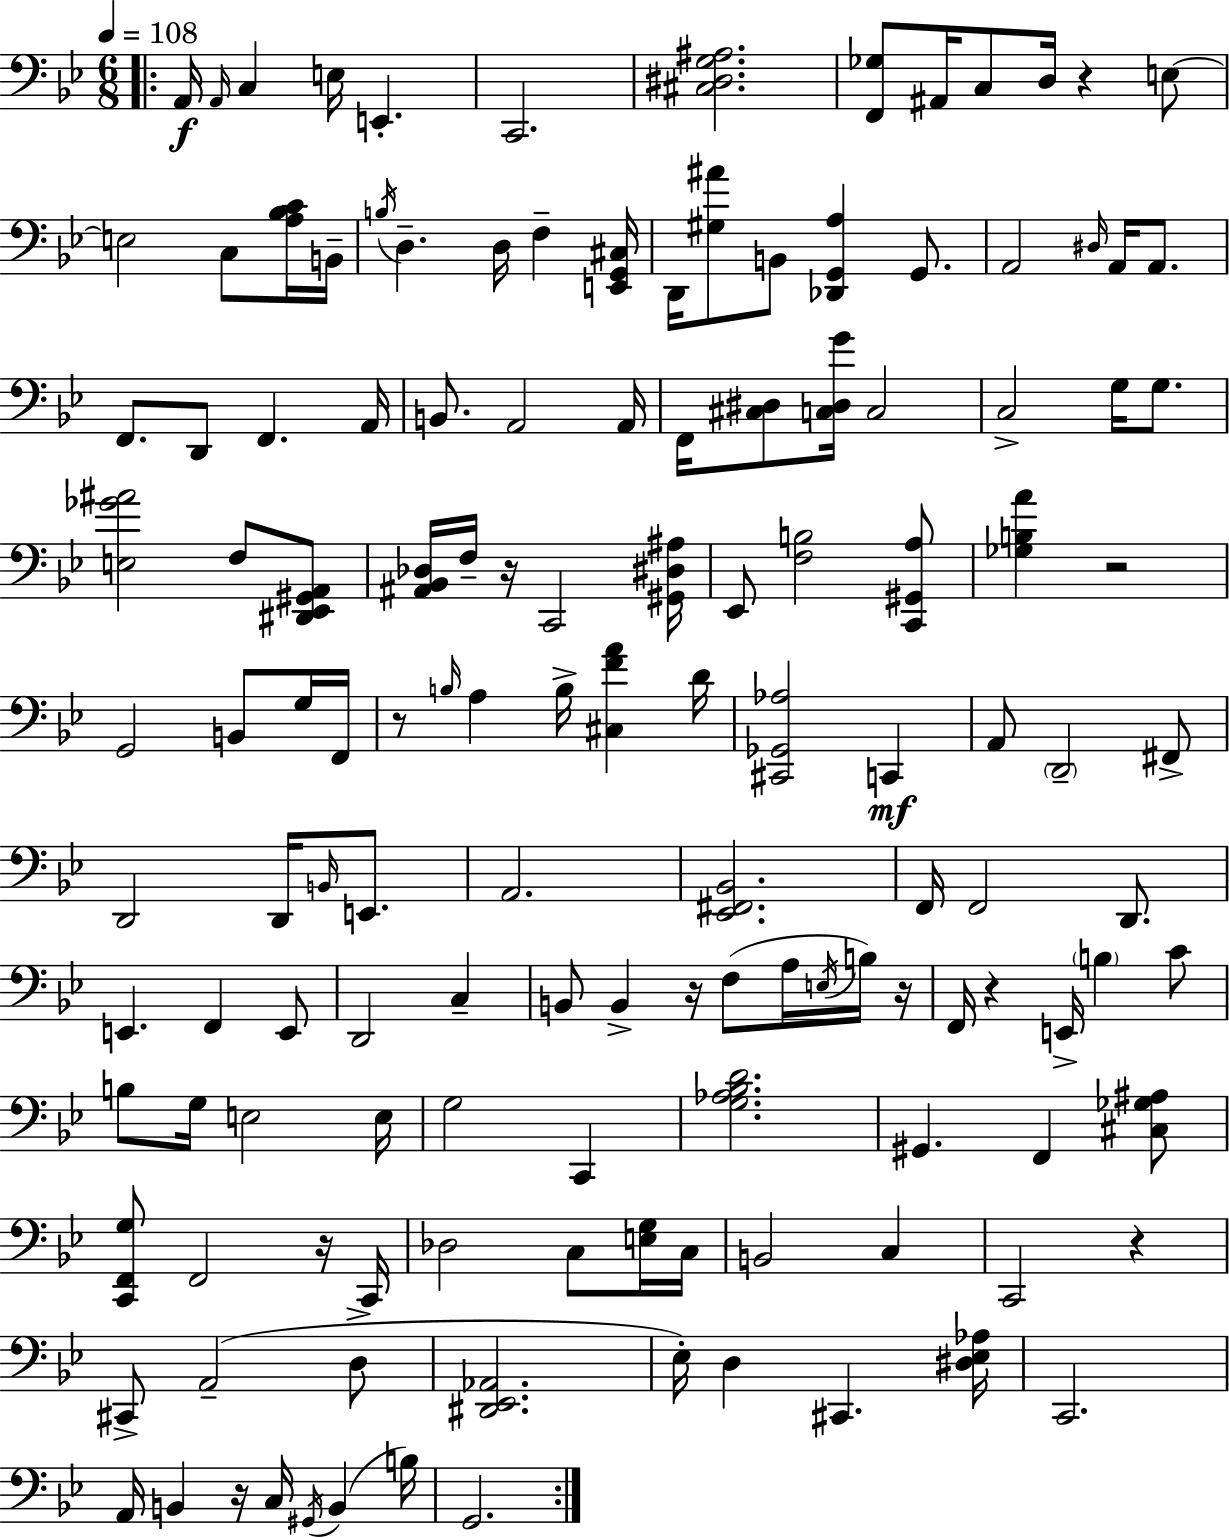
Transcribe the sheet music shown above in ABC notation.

X:1
T:
M:6/8
L:1/8
Q:1/4=108
K:Gm clef=bass
|: !f!A,,/2 {A,,/2} C,2 =E,/2 .=E,,3 | C,,6 | [^C,^D,G,^A,]6 | [F,,_G,] ^A,,/2 C, D,/2 z2 =E,- |
=E,4 C, [A,B,C]/2 !tenuto!=B,,/2 | {/=B,/2} !tenuto!D,3 D,/2 !tenuto!F,2 [=E,,G,,^C,]/2 | D,,/2 [^G,^A] =B,, [_D,,=G,,=A,]2 =G,,3/2 | A,,4 {^D,/2} A,,/2 A,,3/2 |
F,,3/2 D,, F,,3 A,,/2 | =B,,3/2 A,,4 A,,/2 | F,,/2 [^C,^D,] [=C,^D,G]/2 =C,4 | !accent!C,4 G,/2 G,3/2 |
[=E,_G^A]4 F, [^D,,_E,,^G,,=A,,] | [^A,,B,,_D,]/2 !tenuto!F,/2 z/2 C,,4 [^G,,^D,^A,]/2 | E,, [F,=B,]4 [C,,^G,,A,] | [_G,=B,A]2 z4 |
G,,4 =B,, G,/2 F,,/2 | z {=B,/2} A,2 !accent!=B,/2 [^C,FA]2 D/2 | [^C,,_G,,_A,]4 !mf!=C,,2 | A,, !tenuto!D,,4 !accent!^F,, |
D,,4 D,,/2 {=B,,/2} =E,,3/2 | A,,6 | [E,,^F,,B,,]6 | F,,/2 F,,4 D,,3/2 |
=E,,3 F,,2 =E,, | D,,4 !tenuto!C,2 | =B,, !accent!=B,,2 z/2 (F, A,/2 {/=E,/2} =B,/2) z/2 | F,,/2 z2 !accent!=E,,/2 =B,2 C |
=B, G,/2 =E,4 =E,/2 | G,4 C,,2 | [G,_A,B,D]6 | ^G,,3 F,,2 [^C,_G,^A,] |
[C,,F,,G,] F,,4 z/2 C,,/2 | _D,4 C, [=E,G,]/2 C,/2 | =B,,4 C,2 | C,,4 z2 |
!accent!^C,, (!tenuto!A,,4 !accent!D, | [^D,,E,,_A,,]6 | .E,/2) D,2 ^C,,3 [^D,E,_A,]/2 | C,,6 |
A,,/2 =B,,2 z/2 C,/2 {/^G,,/2} (=B,,2 =B,/2) | G,,6 :|